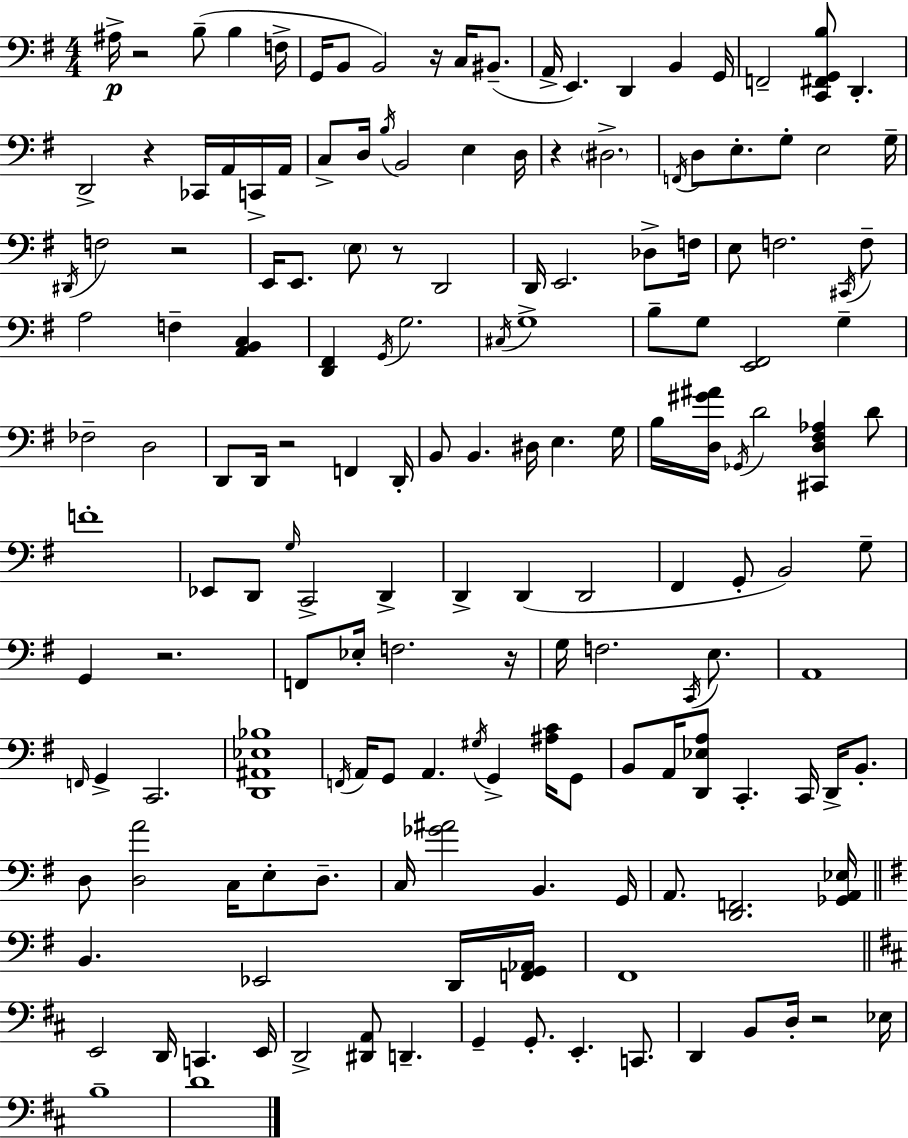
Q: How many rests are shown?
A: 10